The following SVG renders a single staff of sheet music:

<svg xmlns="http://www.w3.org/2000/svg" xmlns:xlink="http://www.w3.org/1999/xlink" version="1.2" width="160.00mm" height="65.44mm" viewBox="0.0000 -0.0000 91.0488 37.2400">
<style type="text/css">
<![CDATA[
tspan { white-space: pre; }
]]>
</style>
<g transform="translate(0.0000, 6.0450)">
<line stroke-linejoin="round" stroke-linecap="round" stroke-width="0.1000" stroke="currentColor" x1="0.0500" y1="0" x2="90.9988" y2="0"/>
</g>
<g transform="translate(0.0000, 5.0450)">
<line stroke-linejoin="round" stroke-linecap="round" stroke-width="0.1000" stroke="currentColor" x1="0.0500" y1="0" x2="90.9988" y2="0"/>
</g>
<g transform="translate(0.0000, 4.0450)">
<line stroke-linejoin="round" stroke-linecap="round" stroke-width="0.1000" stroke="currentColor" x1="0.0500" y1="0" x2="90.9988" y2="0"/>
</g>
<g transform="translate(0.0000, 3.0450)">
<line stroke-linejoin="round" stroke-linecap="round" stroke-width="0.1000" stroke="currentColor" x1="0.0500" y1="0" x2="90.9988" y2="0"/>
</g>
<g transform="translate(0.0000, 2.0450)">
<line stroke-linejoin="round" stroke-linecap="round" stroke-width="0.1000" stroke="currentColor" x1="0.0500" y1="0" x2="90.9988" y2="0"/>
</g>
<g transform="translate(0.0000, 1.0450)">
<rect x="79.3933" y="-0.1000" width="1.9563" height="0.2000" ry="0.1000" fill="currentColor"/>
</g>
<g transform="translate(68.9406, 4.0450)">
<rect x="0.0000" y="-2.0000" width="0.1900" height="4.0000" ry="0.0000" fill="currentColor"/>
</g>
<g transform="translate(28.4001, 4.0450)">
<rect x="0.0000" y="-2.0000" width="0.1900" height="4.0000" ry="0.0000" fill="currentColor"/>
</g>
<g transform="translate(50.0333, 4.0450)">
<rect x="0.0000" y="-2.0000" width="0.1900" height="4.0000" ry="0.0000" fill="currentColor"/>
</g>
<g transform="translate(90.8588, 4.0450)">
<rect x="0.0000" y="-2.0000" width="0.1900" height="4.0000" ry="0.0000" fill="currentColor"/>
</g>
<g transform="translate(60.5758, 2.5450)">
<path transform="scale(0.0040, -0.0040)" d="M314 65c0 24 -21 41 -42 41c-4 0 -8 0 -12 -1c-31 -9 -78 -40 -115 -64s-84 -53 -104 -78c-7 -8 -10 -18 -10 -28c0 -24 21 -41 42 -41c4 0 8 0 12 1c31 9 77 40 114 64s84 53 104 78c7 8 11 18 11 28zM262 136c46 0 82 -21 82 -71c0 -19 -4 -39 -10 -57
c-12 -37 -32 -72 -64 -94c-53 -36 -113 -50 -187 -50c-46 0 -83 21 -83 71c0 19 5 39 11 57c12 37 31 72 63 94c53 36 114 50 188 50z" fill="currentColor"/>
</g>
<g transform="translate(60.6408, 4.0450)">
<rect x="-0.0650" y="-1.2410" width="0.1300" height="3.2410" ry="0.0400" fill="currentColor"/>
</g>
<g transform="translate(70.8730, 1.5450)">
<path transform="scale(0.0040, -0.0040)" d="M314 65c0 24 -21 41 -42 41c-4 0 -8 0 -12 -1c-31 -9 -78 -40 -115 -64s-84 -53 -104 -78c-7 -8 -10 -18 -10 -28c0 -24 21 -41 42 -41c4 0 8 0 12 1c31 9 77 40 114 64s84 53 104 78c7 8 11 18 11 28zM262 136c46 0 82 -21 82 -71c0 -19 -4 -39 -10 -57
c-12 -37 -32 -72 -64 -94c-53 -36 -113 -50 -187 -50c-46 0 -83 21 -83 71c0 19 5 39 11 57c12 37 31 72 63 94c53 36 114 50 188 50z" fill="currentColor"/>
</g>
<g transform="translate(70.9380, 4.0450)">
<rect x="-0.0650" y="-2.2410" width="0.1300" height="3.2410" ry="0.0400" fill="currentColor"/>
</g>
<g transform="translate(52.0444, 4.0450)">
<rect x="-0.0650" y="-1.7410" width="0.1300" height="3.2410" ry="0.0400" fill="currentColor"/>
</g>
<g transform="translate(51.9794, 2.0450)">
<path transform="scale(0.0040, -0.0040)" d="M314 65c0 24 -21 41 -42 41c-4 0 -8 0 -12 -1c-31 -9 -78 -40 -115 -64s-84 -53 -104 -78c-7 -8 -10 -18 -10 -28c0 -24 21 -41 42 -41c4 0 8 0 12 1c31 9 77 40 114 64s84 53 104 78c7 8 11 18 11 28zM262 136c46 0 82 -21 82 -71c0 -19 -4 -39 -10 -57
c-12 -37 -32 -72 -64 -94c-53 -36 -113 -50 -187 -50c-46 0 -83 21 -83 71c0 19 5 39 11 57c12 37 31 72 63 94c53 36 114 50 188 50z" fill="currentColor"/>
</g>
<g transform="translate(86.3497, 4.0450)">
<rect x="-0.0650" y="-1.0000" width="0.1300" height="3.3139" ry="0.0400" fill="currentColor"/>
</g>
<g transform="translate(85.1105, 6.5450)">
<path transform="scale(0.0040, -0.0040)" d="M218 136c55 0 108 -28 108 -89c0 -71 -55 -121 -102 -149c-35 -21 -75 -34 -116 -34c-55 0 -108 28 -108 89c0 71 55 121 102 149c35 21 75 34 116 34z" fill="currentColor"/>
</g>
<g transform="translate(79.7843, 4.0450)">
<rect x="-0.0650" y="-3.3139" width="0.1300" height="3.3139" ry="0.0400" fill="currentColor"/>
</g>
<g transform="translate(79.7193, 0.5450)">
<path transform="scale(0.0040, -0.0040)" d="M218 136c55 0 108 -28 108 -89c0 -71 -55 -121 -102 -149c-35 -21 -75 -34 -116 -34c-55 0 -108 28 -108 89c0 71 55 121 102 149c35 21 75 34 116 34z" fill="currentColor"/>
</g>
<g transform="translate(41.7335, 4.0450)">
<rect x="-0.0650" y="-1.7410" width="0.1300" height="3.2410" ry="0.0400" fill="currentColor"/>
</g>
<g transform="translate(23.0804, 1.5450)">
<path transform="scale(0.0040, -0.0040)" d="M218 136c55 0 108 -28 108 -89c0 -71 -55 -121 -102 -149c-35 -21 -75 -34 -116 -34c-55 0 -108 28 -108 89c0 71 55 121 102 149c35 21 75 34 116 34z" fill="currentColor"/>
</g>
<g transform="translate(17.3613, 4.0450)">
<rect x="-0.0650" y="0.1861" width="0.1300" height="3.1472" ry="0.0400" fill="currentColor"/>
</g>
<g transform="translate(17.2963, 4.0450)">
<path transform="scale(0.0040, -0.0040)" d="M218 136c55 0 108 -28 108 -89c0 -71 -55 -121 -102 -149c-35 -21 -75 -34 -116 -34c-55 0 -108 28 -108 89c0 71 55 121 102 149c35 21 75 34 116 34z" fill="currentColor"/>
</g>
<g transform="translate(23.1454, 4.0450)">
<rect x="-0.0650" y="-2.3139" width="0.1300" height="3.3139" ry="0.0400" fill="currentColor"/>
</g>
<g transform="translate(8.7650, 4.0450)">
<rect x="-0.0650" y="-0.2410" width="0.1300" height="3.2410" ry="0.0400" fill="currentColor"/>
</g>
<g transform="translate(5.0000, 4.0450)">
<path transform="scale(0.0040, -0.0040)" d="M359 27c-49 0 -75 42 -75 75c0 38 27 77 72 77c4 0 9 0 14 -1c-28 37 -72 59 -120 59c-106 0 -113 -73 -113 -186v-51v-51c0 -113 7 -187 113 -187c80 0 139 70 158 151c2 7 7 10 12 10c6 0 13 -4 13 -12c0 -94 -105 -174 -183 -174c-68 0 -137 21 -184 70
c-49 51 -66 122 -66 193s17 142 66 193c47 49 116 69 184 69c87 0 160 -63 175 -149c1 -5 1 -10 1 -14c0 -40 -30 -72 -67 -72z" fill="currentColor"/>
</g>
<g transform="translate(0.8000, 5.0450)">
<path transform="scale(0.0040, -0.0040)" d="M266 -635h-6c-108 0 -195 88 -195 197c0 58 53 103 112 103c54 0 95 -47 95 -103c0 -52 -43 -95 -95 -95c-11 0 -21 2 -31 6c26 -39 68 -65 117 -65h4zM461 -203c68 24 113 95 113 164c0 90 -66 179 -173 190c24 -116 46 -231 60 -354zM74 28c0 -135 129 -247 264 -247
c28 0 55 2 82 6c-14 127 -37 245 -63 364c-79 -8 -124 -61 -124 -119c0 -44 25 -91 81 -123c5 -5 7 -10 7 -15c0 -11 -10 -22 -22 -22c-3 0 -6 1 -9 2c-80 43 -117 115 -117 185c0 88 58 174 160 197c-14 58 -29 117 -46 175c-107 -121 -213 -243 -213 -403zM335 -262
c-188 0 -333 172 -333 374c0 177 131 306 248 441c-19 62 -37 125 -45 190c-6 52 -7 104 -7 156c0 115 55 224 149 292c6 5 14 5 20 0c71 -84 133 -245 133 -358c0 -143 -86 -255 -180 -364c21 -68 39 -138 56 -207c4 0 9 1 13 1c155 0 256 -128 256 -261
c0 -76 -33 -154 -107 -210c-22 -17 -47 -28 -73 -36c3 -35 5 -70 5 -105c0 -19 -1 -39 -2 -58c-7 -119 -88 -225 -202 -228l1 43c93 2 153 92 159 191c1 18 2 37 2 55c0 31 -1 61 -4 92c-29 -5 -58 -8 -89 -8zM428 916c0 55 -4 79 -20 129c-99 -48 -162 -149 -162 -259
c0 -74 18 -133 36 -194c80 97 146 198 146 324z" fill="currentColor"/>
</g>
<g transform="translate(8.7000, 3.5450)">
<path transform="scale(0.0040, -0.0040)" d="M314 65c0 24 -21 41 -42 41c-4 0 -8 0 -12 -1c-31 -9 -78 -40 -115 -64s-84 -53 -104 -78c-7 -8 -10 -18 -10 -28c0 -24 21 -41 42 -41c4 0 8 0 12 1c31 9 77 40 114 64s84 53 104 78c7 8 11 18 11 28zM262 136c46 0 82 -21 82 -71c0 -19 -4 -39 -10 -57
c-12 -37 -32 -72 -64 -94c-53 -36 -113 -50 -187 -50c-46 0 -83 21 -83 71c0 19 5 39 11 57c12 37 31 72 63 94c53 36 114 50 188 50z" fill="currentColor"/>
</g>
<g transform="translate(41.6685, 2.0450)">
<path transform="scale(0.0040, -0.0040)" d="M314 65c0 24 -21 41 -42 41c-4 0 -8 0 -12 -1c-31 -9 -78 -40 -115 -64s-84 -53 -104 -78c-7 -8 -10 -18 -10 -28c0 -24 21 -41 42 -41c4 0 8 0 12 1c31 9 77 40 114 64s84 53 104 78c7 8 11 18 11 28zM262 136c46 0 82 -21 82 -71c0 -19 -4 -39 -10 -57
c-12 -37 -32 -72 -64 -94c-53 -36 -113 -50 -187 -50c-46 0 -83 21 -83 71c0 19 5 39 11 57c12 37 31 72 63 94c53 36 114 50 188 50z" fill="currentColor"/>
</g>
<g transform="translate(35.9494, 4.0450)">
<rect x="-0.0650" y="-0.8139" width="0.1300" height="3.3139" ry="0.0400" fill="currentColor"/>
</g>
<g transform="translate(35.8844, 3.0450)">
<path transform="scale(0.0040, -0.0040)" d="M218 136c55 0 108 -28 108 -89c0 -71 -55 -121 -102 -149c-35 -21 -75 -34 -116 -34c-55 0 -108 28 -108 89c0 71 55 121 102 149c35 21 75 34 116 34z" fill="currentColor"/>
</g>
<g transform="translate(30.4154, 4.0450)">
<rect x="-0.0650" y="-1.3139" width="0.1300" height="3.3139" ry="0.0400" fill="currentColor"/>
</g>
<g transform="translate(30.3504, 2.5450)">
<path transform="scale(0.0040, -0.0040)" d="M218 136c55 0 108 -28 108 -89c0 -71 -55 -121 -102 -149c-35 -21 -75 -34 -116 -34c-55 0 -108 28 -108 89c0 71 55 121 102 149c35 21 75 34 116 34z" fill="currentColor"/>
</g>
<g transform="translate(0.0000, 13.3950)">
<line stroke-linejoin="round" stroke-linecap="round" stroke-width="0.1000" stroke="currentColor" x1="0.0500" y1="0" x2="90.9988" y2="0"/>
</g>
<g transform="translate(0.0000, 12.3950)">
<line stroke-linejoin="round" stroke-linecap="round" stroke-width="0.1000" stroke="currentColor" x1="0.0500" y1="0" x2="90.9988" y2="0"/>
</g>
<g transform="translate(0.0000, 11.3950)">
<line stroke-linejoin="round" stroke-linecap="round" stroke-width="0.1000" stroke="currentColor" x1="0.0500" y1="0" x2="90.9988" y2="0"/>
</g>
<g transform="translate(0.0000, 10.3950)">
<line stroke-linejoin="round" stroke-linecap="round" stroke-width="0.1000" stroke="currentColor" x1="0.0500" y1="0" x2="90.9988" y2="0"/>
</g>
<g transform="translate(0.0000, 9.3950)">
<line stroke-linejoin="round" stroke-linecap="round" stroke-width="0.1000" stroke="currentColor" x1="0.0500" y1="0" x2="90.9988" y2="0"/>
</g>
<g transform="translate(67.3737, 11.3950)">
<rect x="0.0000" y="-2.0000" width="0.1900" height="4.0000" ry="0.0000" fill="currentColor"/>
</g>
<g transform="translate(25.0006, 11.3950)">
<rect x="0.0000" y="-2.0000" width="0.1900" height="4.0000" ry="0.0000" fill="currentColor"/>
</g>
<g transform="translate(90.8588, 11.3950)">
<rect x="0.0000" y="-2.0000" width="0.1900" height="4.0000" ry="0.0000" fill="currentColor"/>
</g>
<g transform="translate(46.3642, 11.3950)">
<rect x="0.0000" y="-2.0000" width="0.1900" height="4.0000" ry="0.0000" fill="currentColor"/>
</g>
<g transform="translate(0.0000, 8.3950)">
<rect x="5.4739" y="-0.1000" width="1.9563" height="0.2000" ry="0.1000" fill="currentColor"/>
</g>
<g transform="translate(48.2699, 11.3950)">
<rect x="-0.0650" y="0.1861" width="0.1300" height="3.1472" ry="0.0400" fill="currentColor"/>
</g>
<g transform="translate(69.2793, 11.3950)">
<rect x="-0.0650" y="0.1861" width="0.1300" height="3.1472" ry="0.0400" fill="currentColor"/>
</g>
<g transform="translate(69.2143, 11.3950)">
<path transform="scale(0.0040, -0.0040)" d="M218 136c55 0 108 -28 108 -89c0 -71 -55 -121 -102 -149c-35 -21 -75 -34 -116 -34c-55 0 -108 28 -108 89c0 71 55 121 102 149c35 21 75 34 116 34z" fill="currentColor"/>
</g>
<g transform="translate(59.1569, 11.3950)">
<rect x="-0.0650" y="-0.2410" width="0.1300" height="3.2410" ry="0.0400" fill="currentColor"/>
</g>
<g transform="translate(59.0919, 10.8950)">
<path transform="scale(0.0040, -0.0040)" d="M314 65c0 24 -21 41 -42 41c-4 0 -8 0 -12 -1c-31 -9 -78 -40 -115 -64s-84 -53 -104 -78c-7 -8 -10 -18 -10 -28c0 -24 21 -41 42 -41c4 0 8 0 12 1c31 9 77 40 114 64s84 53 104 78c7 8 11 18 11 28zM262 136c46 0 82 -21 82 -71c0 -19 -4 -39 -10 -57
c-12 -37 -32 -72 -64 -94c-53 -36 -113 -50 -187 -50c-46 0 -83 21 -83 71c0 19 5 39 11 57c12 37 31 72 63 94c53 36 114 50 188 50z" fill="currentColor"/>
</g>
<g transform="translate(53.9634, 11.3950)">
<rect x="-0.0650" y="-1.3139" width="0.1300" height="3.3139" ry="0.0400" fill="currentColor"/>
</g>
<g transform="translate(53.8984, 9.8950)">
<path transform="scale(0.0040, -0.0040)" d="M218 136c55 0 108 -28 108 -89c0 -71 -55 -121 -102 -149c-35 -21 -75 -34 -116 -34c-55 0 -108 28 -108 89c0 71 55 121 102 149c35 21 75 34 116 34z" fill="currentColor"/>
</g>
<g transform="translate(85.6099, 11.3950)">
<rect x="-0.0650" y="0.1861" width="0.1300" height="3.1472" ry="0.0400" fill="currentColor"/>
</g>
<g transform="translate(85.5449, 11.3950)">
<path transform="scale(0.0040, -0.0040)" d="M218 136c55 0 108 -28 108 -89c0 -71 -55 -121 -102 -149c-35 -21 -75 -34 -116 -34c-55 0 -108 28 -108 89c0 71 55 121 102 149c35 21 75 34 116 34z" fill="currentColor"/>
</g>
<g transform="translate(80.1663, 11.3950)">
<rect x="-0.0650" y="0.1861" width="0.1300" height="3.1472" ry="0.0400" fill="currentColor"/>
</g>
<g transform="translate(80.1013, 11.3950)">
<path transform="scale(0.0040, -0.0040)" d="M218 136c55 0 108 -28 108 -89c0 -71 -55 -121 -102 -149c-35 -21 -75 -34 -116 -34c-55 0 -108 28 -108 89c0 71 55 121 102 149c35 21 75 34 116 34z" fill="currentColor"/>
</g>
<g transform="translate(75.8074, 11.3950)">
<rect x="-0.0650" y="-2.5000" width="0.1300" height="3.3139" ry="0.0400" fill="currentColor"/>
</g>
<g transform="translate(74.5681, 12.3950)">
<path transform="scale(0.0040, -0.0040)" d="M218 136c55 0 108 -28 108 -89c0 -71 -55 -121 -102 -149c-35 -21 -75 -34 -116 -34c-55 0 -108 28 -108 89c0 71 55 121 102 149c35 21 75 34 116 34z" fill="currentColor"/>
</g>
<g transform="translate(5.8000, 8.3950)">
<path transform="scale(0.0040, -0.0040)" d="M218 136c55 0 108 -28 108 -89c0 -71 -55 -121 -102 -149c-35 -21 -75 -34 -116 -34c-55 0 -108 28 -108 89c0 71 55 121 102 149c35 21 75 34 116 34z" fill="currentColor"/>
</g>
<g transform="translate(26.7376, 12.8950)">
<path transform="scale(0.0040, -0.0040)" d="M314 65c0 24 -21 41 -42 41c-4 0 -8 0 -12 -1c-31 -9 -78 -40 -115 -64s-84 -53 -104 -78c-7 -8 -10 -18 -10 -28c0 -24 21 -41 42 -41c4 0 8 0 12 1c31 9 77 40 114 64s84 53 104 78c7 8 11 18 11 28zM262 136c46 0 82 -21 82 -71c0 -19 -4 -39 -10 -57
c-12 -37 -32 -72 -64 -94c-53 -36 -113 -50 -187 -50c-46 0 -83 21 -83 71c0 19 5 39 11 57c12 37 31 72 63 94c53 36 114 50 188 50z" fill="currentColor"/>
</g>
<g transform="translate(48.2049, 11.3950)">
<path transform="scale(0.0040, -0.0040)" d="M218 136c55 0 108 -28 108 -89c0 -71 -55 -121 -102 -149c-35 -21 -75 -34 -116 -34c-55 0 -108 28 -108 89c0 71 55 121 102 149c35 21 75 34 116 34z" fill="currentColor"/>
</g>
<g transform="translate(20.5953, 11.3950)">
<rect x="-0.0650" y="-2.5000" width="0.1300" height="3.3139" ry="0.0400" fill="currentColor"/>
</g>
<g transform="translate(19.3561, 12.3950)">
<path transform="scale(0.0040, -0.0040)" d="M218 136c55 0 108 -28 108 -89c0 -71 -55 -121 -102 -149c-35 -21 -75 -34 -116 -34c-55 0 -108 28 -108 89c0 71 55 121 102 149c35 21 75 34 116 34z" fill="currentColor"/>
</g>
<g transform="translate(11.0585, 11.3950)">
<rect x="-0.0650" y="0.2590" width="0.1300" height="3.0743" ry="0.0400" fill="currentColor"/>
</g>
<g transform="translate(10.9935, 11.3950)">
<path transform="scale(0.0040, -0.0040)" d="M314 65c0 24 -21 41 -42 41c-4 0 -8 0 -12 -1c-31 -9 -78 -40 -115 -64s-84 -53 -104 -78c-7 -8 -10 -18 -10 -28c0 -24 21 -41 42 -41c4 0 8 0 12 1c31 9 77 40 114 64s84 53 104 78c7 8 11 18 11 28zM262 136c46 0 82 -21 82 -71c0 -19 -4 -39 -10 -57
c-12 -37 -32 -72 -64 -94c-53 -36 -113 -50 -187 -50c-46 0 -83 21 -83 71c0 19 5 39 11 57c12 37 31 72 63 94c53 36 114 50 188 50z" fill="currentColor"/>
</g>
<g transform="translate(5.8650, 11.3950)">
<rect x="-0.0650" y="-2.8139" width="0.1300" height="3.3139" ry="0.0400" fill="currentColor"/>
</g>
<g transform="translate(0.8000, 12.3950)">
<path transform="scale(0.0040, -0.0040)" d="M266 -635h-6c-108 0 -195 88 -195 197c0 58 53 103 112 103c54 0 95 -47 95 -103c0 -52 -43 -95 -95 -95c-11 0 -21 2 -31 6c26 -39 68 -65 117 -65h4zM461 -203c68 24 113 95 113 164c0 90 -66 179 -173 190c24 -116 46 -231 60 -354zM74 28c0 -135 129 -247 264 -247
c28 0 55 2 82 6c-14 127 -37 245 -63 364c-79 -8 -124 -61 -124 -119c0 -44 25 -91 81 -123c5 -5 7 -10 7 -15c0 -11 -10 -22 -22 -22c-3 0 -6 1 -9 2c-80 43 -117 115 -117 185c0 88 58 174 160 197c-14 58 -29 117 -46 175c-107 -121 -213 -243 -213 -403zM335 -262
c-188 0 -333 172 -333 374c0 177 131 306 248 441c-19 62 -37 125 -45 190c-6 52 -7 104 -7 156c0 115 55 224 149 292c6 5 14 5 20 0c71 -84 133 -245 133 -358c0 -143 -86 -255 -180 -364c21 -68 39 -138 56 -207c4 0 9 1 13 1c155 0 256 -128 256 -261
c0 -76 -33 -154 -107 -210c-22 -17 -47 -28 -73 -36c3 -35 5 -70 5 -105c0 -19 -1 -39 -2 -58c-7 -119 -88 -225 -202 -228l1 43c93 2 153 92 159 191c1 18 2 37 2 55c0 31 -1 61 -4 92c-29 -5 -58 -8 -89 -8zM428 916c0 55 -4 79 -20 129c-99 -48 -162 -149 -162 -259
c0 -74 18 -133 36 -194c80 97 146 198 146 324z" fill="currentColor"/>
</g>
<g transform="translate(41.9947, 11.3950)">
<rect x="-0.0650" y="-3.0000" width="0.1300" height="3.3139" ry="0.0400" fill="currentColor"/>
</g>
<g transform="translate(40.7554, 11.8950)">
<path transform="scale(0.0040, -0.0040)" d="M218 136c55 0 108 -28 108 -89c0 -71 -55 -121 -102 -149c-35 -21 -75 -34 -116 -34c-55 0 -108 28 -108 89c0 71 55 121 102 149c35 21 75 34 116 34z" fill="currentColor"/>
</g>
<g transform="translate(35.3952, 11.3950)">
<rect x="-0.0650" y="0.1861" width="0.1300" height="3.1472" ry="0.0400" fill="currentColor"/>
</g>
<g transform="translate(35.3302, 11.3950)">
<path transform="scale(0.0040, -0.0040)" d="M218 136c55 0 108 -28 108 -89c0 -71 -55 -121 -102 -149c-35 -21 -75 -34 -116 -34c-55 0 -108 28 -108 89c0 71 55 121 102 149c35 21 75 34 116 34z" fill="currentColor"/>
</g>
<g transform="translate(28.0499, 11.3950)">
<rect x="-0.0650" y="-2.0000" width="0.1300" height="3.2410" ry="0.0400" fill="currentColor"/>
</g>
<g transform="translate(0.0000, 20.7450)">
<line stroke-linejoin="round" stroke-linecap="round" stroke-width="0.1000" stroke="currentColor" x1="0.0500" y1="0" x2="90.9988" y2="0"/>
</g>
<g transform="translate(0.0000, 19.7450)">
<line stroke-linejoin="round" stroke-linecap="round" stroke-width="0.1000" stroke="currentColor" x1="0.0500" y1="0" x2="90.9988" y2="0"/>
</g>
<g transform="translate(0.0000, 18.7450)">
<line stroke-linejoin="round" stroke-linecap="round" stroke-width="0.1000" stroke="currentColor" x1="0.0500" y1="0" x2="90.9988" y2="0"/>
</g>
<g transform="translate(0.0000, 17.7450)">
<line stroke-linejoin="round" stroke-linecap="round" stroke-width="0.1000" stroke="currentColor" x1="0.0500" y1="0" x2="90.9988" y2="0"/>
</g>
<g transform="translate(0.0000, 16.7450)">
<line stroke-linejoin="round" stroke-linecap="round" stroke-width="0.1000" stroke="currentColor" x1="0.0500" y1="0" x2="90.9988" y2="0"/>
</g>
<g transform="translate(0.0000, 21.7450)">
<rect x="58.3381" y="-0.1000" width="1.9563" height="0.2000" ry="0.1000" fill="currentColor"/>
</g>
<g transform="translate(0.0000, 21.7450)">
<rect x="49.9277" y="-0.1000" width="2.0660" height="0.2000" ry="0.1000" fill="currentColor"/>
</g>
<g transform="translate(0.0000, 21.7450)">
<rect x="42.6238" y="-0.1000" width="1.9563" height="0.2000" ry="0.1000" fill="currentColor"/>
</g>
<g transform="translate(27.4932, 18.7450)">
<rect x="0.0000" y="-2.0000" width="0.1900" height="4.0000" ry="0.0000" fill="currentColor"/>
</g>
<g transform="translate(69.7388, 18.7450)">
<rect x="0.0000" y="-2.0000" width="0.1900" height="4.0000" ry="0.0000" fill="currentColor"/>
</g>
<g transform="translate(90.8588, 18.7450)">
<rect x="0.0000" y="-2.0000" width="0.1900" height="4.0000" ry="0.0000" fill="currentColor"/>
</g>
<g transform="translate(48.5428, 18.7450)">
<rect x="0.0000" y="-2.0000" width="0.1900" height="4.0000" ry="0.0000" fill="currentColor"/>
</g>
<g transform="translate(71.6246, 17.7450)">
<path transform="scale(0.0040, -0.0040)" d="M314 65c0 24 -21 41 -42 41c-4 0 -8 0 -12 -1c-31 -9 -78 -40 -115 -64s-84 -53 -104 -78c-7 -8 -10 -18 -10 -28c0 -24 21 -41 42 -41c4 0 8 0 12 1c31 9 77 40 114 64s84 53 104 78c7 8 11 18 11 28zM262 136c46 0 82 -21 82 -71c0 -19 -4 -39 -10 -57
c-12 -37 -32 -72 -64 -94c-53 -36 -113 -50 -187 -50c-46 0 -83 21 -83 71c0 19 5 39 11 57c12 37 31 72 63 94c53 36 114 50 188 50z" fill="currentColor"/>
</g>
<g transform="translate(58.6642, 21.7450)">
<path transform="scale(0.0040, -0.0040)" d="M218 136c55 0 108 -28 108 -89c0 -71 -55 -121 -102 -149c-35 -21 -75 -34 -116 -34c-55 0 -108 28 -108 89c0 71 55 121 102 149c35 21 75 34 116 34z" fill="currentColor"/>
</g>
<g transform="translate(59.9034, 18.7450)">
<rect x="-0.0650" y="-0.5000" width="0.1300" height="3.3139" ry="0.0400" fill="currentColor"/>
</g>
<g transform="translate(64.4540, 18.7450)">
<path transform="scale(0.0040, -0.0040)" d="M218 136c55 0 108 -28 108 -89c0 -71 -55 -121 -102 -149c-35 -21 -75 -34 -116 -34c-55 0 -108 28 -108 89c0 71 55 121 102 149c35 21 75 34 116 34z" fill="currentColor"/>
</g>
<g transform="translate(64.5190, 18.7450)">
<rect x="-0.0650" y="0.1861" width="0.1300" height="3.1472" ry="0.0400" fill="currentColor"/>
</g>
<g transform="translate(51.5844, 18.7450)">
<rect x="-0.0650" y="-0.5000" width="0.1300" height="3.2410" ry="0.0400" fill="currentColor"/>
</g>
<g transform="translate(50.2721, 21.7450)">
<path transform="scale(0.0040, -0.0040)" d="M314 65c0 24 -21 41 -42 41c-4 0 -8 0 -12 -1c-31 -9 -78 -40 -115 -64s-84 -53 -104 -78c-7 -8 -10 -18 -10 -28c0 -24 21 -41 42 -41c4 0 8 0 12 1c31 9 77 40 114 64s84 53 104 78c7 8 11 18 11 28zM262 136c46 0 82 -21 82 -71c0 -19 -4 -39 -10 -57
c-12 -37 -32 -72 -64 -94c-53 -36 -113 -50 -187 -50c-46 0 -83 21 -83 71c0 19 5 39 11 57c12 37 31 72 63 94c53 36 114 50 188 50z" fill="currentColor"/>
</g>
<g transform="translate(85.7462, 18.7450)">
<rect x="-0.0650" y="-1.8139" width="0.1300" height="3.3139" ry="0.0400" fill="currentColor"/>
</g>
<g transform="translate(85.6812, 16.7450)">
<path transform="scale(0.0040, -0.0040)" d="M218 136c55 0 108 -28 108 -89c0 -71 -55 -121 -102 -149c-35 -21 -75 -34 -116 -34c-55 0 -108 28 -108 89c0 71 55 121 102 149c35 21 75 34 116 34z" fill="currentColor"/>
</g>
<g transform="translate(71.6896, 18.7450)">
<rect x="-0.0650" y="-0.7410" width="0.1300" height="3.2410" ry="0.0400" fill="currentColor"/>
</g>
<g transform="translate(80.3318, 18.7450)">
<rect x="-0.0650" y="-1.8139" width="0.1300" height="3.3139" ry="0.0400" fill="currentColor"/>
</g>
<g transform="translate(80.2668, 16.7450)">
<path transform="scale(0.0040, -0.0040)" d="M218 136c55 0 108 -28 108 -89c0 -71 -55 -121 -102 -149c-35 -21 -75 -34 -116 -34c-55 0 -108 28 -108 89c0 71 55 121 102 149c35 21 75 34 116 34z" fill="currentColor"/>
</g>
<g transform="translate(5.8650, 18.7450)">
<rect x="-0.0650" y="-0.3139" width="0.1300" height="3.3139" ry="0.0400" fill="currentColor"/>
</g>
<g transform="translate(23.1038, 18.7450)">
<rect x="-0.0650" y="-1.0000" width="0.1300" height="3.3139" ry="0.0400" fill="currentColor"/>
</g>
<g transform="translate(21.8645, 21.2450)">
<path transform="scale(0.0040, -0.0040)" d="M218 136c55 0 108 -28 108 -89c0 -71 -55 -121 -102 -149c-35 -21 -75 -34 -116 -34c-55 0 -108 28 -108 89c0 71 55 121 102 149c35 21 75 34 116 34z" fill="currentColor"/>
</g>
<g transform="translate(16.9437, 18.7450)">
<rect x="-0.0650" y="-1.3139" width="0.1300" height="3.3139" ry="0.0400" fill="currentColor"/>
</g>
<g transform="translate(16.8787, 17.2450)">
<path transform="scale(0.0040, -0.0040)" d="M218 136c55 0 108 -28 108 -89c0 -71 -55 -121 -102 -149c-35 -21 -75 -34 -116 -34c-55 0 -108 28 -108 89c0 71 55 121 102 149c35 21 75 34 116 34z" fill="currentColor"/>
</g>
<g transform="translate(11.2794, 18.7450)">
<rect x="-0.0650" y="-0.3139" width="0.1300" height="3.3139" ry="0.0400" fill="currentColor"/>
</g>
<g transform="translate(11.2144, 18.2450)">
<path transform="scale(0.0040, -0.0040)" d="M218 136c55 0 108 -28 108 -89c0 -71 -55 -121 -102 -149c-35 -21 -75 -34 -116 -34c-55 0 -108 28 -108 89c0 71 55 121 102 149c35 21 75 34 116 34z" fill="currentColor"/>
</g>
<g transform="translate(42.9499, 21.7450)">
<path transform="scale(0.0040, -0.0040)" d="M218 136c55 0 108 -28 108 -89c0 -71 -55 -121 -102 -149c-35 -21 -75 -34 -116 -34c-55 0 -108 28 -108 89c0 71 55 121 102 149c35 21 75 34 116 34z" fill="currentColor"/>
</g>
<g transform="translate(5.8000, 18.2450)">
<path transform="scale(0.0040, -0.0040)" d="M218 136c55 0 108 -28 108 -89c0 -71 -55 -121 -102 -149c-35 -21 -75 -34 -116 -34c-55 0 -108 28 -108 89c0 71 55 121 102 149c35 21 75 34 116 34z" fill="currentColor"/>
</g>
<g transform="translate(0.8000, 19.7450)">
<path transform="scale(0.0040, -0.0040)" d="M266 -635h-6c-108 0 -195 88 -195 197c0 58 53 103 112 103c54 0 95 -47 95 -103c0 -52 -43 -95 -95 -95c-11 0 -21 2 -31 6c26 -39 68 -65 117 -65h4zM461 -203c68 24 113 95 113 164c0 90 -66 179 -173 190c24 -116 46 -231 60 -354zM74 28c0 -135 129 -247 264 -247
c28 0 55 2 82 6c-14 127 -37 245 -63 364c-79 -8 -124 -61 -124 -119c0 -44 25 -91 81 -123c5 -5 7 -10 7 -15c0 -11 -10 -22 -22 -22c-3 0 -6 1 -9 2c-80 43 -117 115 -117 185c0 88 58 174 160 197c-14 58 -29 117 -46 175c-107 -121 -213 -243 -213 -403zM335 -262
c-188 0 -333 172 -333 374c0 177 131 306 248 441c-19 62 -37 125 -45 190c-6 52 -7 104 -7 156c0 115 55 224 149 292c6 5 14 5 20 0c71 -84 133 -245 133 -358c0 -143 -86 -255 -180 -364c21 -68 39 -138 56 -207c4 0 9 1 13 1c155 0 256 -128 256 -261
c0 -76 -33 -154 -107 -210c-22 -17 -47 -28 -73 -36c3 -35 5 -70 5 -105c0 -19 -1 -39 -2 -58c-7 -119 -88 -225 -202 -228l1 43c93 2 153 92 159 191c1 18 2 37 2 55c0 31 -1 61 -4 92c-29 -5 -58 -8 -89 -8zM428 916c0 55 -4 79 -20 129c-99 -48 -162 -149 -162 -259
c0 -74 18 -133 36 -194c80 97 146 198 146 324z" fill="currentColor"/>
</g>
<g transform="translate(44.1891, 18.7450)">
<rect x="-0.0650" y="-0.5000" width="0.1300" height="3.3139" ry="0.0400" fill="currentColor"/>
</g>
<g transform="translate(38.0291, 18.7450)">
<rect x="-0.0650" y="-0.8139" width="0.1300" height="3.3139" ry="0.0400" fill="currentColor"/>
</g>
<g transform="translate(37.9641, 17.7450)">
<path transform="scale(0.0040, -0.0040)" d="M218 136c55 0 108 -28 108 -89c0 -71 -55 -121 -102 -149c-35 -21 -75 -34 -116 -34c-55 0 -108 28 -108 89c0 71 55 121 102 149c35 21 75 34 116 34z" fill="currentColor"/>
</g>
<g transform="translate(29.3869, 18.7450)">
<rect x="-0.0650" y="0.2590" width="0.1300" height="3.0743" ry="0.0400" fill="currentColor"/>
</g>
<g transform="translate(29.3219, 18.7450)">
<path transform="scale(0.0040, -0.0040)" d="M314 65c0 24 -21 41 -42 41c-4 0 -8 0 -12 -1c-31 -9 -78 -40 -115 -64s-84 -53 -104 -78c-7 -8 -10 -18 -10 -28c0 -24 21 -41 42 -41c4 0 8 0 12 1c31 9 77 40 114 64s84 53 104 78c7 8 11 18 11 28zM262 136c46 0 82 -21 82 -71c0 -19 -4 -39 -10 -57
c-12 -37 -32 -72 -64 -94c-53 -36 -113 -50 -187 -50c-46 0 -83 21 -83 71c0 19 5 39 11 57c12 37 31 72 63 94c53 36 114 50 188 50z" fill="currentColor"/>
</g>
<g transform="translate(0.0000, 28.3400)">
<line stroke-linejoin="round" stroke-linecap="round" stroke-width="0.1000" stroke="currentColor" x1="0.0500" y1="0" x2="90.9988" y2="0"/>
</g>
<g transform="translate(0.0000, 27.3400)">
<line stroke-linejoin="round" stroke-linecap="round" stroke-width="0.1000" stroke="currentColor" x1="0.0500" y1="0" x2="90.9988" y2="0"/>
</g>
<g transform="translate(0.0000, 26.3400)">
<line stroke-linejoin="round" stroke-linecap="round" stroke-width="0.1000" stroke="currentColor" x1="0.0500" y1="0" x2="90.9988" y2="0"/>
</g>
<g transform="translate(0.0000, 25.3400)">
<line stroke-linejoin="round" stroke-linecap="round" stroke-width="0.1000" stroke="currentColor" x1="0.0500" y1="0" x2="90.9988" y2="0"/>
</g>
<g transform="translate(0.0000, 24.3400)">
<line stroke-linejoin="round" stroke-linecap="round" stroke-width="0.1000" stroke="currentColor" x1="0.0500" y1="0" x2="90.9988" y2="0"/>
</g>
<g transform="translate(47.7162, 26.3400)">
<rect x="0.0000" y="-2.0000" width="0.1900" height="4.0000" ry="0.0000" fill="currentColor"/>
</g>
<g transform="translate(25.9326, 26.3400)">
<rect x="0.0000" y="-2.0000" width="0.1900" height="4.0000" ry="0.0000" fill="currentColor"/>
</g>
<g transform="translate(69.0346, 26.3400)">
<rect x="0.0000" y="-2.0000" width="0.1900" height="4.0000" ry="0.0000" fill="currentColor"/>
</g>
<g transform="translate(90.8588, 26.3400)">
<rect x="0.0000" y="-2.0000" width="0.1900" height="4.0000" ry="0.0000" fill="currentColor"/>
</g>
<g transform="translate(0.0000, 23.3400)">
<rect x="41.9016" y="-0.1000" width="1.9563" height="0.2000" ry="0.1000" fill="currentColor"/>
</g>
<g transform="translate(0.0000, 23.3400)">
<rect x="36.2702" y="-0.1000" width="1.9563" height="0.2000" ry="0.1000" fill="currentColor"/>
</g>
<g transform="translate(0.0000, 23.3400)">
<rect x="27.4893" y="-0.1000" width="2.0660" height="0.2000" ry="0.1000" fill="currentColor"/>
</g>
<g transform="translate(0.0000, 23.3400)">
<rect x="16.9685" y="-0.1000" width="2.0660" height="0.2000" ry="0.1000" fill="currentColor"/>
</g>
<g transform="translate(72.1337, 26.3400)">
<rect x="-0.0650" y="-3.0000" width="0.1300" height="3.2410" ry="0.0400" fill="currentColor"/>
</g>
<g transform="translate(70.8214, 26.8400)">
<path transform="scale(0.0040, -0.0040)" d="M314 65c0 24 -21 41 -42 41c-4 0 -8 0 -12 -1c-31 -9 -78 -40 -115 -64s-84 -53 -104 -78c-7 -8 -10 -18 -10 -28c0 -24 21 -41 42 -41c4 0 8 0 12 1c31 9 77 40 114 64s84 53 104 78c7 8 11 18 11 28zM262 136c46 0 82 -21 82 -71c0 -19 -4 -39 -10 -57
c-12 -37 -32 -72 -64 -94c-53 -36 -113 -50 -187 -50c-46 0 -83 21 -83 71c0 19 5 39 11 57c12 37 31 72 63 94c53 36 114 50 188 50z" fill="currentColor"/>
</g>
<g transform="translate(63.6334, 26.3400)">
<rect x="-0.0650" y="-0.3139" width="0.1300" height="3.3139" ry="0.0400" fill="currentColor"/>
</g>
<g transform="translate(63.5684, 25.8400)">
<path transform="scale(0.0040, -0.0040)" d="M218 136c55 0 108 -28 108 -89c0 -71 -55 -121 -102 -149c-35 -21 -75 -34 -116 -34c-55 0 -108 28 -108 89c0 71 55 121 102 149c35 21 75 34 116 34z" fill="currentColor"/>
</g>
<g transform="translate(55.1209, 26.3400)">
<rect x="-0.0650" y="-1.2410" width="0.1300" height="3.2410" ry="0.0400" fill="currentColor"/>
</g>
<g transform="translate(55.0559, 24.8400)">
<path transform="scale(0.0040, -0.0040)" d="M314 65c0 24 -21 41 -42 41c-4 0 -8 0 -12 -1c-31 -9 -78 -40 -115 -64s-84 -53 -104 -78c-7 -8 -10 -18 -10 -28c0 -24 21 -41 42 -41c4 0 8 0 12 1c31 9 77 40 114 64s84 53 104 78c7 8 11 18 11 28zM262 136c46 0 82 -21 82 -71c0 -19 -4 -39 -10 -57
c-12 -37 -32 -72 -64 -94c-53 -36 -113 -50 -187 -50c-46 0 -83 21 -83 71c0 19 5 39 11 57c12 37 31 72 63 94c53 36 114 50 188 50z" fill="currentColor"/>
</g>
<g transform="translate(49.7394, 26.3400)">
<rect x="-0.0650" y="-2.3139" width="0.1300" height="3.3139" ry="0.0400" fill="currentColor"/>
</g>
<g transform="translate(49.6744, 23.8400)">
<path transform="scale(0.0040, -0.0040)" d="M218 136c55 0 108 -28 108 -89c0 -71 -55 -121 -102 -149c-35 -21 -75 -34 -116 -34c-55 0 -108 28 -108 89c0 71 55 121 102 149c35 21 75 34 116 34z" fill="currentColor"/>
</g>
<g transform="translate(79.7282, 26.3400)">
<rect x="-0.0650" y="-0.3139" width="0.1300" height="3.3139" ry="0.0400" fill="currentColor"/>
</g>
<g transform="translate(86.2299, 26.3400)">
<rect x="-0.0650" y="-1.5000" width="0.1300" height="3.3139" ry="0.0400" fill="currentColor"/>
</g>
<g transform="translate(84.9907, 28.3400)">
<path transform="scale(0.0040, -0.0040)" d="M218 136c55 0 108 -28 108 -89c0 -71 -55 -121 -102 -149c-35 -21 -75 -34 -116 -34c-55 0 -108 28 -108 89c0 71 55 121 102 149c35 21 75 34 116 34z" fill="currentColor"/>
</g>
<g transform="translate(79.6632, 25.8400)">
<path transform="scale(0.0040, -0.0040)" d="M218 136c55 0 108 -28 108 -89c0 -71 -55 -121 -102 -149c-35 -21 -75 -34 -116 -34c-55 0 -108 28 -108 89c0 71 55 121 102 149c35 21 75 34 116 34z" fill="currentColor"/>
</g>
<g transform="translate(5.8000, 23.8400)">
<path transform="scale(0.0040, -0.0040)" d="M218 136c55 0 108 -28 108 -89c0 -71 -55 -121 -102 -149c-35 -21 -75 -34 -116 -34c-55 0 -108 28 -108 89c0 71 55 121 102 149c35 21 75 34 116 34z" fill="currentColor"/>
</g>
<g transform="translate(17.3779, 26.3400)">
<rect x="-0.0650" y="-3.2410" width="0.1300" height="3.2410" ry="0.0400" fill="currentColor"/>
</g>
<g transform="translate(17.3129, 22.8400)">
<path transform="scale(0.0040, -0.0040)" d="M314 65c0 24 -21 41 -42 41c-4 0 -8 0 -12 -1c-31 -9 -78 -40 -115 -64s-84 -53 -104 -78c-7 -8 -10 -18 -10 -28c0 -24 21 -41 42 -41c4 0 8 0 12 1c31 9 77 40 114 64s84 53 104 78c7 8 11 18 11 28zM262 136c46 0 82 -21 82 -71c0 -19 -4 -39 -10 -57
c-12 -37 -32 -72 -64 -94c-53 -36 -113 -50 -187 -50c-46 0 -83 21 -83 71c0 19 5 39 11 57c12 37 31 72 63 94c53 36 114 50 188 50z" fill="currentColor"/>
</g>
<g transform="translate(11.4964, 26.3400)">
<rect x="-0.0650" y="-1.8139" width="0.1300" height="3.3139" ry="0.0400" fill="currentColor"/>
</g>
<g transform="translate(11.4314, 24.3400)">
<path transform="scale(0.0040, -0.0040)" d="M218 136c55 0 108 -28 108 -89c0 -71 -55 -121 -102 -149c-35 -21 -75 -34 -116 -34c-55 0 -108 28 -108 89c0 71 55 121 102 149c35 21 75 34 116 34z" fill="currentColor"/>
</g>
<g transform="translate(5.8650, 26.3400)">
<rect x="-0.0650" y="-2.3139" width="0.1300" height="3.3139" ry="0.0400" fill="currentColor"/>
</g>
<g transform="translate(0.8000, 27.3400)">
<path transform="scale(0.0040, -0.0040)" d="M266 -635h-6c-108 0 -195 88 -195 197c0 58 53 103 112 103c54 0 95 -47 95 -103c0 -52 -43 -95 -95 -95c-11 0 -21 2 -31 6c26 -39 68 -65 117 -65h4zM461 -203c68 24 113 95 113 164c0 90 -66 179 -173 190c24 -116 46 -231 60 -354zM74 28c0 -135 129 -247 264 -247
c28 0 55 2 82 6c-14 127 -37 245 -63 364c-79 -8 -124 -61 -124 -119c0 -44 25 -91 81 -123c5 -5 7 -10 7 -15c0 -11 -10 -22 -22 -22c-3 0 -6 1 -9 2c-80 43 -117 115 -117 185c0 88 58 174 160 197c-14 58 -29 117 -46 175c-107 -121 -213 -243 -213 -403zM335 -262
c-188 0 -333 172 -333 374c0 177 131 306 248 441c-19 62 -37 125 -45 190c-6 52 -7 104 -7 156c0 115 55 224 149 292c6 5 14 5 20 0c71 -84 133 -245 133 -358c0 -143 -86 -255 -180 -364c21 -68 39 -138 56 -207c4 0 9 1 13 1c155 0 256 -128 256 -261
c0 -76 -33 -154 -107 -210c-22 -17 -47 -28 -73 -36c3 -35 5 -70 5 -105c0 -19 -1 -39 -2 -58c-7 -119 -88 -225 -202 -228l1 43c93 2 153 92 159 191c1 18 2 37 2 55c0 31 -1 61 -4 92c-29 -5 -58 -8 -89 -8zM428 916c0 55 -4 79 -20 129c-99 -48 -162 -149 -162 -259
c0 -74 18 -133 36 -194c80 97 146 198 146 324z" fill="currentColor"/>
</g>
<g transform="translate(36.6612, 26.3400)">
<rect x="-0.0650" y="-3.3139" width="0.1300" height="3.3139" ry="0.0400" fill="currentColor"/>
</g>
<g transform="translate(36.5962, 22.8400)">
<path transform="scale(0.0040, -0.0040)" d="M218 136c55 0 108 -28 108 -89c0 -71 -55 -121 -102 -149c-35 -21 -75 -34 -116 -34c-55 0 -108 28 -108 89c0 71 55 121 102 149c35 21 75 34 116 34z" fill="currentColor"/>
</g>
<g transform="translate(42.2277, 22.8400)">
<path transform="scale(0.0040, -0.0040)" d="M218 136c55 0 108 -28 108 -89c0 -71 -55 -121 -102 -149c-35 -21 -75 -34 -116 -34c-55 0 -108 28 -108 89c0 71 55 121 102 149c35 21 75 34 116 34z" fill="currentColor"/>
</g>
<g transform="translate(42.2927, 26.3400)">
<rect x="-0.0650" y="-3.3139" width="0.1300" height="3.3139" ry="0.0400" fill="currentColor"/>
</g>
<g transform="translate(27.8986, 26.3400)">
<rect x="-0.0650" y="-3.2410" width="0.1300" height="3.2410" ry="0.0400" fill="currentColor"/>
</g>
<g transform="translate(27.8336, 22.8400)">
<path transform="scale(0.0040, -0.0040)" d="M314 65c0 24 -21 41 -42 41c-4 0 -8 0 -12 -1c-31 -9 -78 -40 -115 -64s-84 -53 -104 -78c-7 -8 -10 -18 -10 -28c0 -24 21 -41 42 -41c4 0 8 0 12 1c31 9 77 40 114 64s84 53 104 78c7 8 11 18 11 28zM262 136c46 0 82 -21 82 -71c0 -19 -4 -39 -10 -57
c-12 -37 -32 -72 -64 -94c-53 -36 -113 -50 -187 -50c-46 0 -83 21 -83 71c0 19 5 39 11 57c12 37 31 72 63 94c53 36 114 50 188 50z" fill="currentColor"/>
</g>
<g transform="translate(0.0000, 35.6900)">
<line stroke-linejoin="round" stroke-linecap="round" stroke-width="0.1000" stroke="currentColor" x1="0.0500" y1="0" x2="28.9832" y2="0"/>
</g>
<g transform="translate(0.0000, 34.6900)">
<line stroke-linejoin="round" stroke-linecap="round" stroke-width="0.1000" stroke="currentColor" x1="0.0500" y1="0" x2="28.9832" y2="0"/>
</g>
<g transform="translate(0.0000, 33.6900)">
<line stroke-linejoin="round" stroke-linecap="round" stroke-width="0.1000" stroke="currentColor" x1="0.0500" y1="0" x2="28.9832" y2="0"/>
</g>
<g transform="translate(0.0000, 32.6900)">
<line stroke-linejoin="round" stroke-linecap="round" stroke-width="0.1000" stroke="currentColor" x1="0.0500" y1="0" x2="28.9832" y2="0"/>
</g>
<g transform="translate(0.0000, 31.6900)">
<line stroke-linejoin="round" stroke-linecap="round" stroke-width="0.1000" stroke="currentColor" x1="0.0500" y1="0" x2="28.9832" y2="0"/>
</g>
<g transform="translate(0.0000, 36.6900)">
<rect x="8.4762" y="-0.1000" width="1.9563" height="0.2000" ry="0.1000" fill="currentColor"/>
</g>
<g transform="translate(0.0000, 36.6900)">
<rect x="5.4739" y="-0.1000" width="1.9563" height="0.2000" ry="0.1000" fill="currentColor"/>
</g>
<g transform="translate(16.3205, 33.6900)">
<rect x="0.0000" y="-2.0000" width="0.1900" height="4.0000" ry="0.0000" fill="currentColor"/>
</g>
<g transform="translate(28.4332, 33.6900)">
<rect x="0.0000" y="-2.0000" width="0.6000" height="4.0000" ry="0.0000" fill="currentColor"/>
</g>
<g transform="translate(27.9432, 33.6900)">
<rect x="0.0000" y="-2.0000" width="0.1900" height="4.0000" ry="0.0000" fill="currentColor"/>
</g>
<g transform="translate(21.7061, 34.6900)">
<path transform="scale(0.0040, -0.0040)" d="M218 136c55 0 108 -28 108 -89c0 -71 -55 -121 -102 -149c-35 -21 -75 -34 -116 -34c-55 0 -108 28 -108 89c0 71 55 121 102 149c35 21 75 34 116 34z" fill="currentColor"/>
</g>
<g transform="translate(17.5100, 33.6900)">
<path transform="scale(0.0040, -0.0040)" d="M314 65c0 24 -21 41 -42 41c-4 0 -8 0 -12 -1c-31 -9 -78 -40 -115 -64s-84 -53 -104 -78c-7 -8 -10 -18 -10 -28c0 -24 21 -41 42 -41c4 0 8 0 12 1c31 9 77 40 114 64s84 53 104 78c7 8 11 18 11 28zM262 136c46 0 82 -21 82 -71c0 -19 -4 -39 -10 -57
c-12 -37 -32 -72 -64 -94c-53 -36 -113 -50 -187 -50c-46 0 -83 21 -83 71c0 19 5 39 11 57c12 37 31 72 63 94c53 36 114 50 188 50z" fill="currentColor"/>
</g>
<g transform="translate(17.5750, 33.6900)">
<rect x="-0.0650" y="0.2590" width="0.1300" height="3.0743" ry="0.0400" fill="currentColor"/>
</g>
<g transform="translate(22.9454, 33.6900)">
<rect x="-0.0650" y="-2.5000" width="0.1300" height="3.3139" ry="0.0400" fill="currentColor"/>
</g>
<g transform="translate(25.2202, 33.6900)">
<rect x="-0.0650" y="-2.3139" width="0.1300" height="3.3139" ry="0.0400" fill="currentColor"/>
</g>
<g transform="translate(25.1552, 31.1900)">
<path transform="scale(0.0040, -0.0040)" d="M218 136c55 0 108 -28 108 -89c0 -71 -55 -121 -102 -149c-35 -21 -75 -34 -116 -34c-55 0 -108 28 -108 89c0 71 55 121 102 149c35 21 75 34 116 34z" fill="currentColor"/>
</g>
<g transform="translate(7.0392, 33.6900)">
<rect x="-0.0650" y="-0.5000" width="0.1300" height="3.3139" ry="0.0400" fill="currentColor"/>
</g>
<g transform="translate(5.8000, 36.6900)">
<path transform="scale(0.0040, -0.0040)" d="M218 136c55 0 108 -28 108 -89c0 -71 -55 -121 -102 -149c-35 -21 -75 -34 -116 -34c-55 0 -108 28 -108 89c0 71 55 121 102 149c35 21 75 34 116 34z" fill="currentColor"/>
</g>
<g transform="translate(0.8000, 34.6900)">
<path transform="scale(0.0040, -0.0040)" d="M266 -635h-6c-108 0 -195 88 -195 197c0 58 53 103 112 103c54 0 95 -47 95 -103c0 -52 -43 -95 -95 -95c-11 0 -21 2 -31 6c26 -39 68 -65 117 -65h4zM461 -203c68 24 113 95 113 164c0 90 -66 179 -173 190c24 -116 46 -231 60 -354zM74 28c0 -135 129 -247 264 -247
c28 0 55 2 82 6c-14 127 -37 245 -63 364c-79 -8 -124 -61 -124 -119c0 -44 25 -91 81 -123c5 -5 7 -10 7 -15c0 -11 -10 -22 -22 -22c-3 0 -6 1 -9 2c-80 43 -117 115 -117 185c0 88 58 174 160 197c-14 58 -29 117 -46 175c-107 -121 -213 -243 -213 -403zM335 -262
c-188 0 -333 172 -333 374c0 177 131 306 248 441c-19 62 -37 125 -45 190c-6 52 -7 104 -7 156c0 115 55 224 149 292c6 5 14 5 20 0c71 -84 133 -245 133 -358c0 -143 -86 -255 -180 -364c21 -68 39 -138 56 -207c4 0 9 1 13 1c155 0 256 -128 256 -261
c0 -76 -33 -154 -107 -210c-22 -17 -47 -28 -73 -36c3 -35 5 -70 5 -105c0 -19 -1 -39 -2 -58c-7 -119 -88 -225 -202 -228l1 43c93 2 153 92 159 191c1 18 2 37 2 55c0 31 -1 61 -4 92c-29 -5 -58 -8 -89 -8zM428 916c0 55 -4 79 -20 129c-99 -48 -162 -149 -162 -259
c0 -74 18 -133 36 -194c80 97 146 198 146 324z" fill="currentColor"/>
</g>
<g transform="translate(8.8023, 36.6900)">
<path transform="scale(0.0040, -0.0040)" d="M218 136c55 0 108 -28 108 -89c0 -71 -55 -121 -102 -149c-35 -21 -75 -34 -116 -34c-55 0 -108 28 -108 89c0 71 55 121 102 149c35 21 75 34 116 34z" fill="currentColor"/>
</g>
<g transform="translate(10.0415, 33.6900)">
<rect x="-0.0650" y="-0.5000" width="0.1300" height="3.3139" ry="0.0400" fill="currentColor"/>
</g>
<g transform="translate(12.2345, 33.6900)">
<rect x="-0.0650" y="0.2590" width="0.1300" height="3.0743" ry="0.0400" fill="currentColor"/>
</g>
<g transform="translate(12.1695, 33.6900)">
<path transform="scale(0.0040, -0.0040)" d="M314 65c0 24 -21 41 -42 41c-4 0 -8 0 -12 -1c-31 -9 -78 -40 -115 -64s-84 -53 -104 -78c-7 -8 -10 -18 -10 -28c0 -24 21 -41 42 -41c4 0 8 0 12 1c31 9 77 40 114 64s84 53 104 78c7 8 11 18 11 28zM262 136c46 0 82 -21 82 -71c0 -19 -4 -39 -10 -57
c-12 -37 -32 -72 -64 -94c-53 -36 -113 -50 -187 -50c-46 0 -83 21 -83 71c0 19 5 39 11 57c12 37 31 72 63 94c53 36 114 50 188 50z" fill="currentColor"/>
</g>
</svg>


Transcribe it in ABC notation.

X:1
T:
M:C
L:1/8
K:C
c4 B2 g2 | e2 d2 f4 | f4 e4 | g4 b2 D2 |
a2 B4 G2 | F4 B2 A2 | B2 e2 c4 | B2 G2 B2 B2 |
c2 c2 e2 D2 | B4 d2 C2 | C4 C2 B2 | d4 f2 f2 |
g2 f2 b4 | b4 b2 b2 | g2 e4 c2 | A4 c2 E2 |
C2 C2 B4 | B4 G2 g2 |]